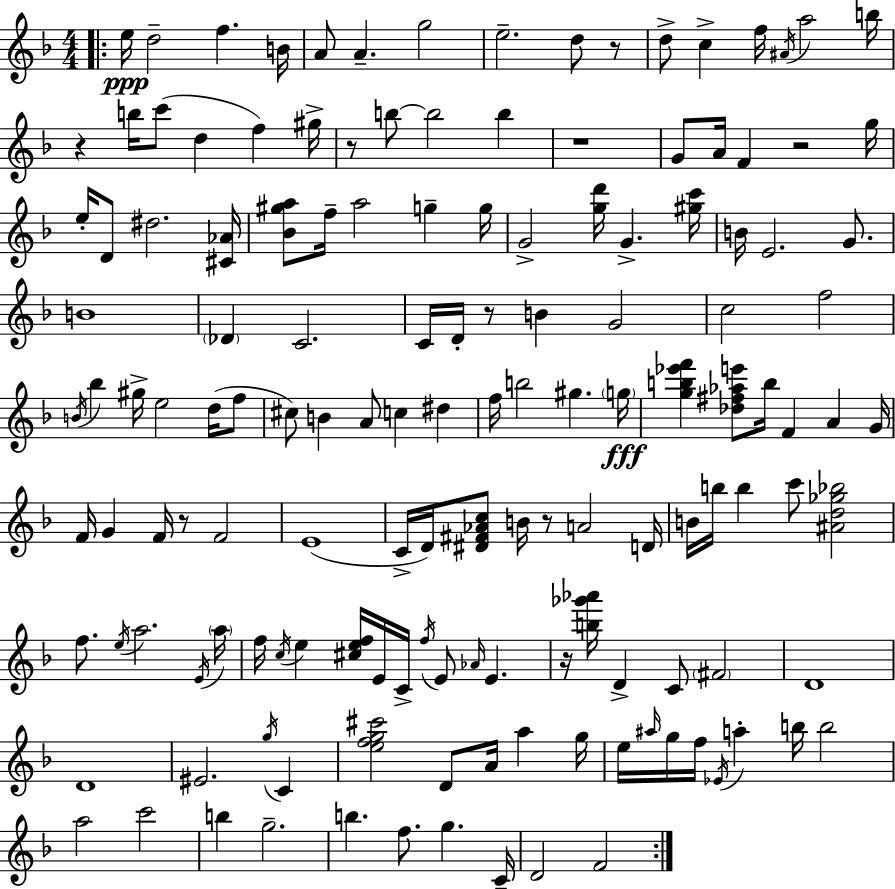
{
  \clef treble
  \numericTimeSignature
  \time 4/4
  \key f \major
  \repeat volta 2 { \bar ".|:" e''16\ppp d''2-- f''4. b'16 | a'8 a'4.-- g''2 | e''2.-- d''8 r8 | d''8-> c''4-> f''16 \acciaccatura { ais'16 } a''2 b''16 | \break r4 b''16 c'''8( d''4 f''4) gis''16-> | r8 b''8~ b''2 b''4 | r1 | g'8 a'16 f'4 r2 g''16 | \break e''16-. d'8 dis''2. <cis' aes'>16 | <bes' gis'' a''>8 f''16-- a''2 g''4-- g''16 | g'2-> <g'' d'''>16 g'4.-> <gis'' c'''>16 | b'16 e'2. g'8. | \break b'1 | \parenthesize des'4 c'2. | c'16 d'16-. r8 b'4 g'2 | c''2 f''2 | \break \acciaccatura { b'16 } bes''4 gis''16-> e''2 d''16( f''8 | cis''8) b'4 a'8 c''4 dis''4 | f''16 b''2 gis''4. \parenthesize g''16\fff | <g'' b'' ees''' f'''>4 <des'' fis'' aes'' e'''>8 b''16 f'4 a'4 g'16 | \break f'16 g'4 f'16 r8 f'2 | e'1( | c'16-> d'16) <dis' fis' aes' c''>8 b'16 r8 a'2 d'16 | b'16 b''16 b''4 c'''8 <ais' d'' ges'' bes''>2 | \break f''8. \acciaccatura { e''16 } a''2. \acciaccatura { e'16 } \parenthesize a''16 | f''16 \acciaccatura { c''16 } e''4 <cis'' e'' f''>16 e'16 c'16-> \acciaccatura { f''16 } e'8 \grace { aes'16 } e'4. | r16 <b'' ges''' aes'''>16 d'4-> c'8 \parenthesize fis'2 | d'1 | \break d'1 | eis'2. \acciaccatura { g''16 } c'4 | <e'' f'' g'' cis'''>2 d'8 a'16 a''4 g''16 | e''16 \grace { ais''16 } g''16 f''16 \acciaccatura { ees'16 } a''4-. b''16 b''2 | \break a''2 c'''2 | b''4 g''2.-- | b''4. f''8. g''4. c'16-- | d'2 f'2 | \break }
}